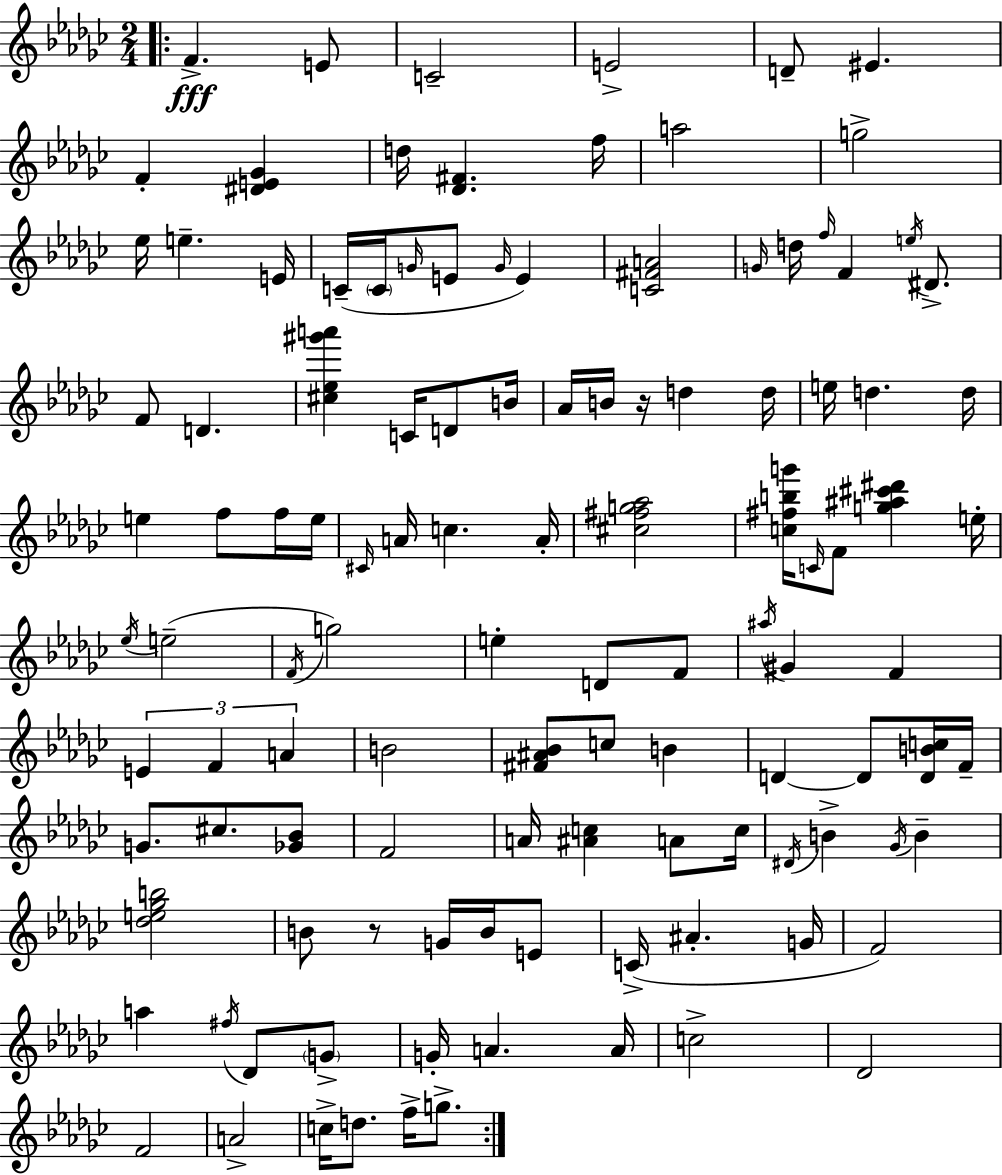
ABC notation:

X:1
T:
M:2/4
L:1/8
K:Ebm
|: !fff!!accent!F3 =E | !tenuto!=C4 | !accent!=E4 | !tenuto!=D ^E3 |
.F2 [^D=EG]2 | =d/2 [_D^F]3 =f/2 | =a4 | !accent!=g4 |
e/2 !tenuto!=e3 =E/2 | (!tenuto!=C/2 =C/2 {=G/2} =E {=G/2} =E2) | [=C^F=A]4 | {=G/2} =d/2 {f/2} F2 {/=e/2} !accent!^D3/2 |
F =D3 | [^ce^g'=a']2 =C/2 =D =B/2 | A/2 =B/2 z/2 =d2 =d/2 | =e/2 =d3 =d/2 |
=e2 f f/2 =e/2 | {^C/2} =A/2 =c3 .=A/2 | [^c^f=ga]4 | [=c^f=b=g']/2 {=C/2} =F [=g^a^c'^d']2 .=e/2 |
{/e/2} (!tenuto!=e4 | {/F/2} =g4) | .=e2 =D F | {/^a/2} ^G2 F2 |
(3=E2 F2 =A2 | =B4 | [^F^AB] =c =B2 | =D2- =D [=D=B=c]/2 !tenuto!F/2 |
=G3/2 ^c3/2 [_GB] | F4 | =A/2 [^A=c]2 =A =c/2 | {/^D/2} !accent!=B2 {/G/2} !tenuto!=B2 |
[d=eg=b]4 | =B z =G/2 =B/2 =E | (!accent!=C/2 .^A3 =G/2 | F4) |
=a2 {/^f/2} D !accent!=G | .=G/2 =A3 =A/2 | !accent!=c4 | D4 |
F4 | !accent!=A4 | !accent!=c/2 =d3/2 !accent!f/2 !accent!=g3/2 :|